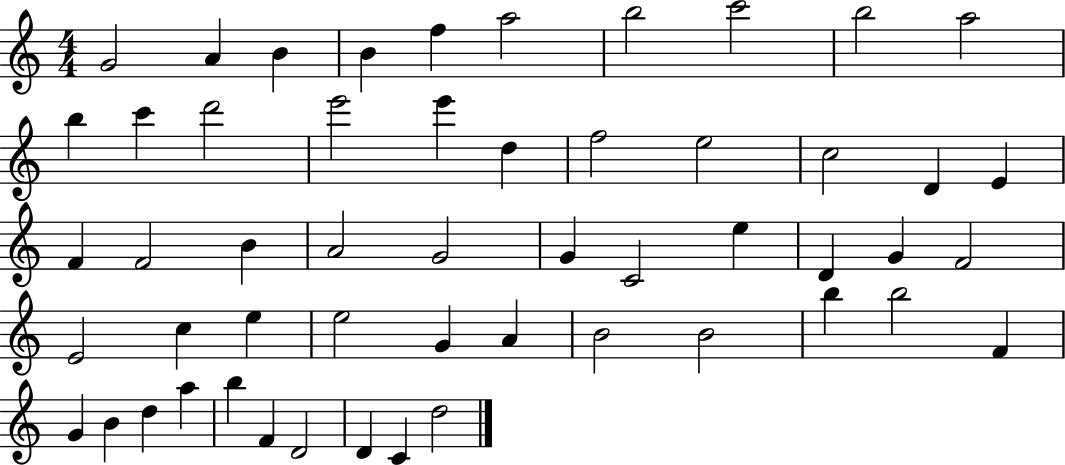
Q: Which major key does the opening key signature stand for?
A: C major